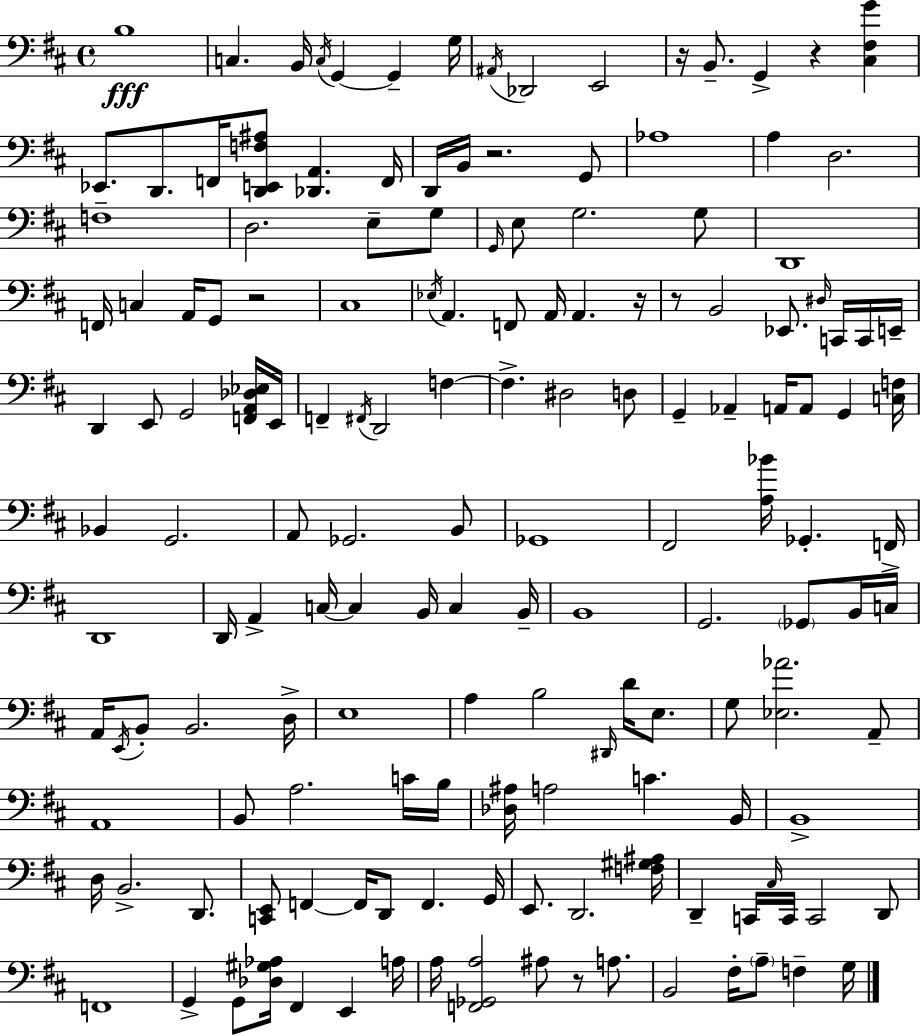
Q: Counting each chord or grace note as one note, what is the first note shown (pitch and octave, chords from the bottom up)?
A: B3